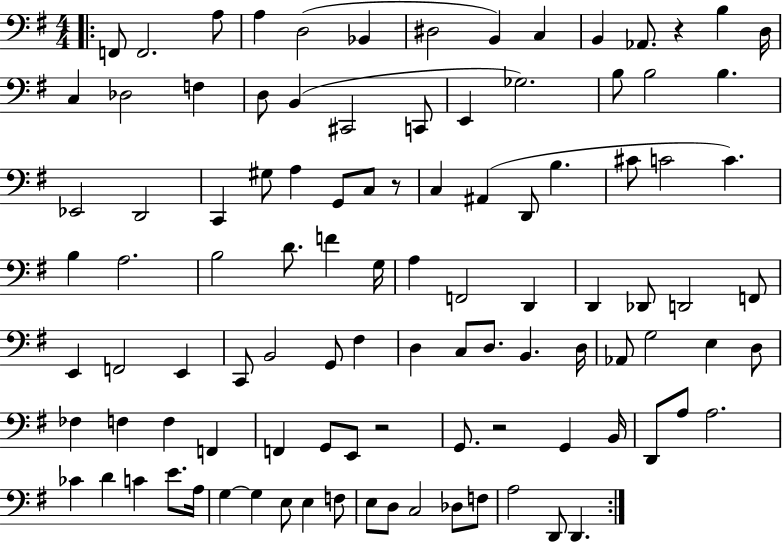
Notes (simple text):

F2/e F2/h. A3/e A3/q D3/h Bb2/q D#3/h B2/q C3/q B2/q Ab2/e. R/q B3/q D3/s C3/q Db3/h F3/q D3/e B2/q C#2/h C2/e E2/q Gb3/h. B3/e B3/h B3/q. Eb2/h D2/h C2/q G#3/e A3/q G2/e C3/e R/e C3/q A#2/q D2/e B3/q. C#4/e C4/h C4/q. B3/q A3/h. B3/h D4/e. F4/q G3/s A3/q F2/h D2/q D2/q Db2/e D2/h F2/e E2/q F2/h E2/q C2/e B2/h G2/e F#3/q D3/q C3/e D3/e. B2/q. D3/s Ab2/e G3/h E3/q D3/e Fb3/q F3/q F3/q F2/q F2/q G2/e E2/e R/h G2/e. R/h G2/q B2/s D2/e A3/e A3/h. Cb4/q D4/q C4/q E4/e. A3/s G3/q G3/q E3/e E3/q F3/e E3/e D3/e C3/h Db3/e F3/e A3/h D2/e D2/q.